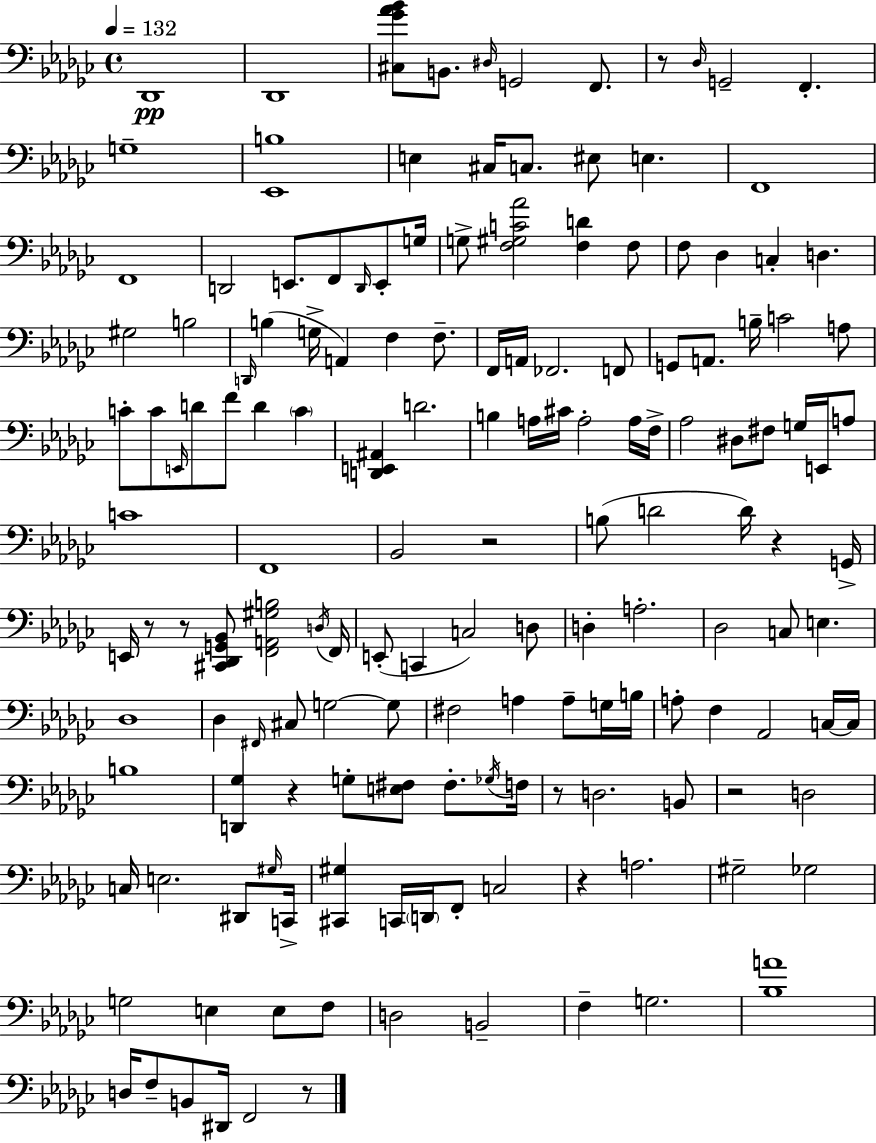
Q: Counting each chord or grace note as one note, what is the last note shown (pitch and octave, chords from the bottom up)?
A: F2